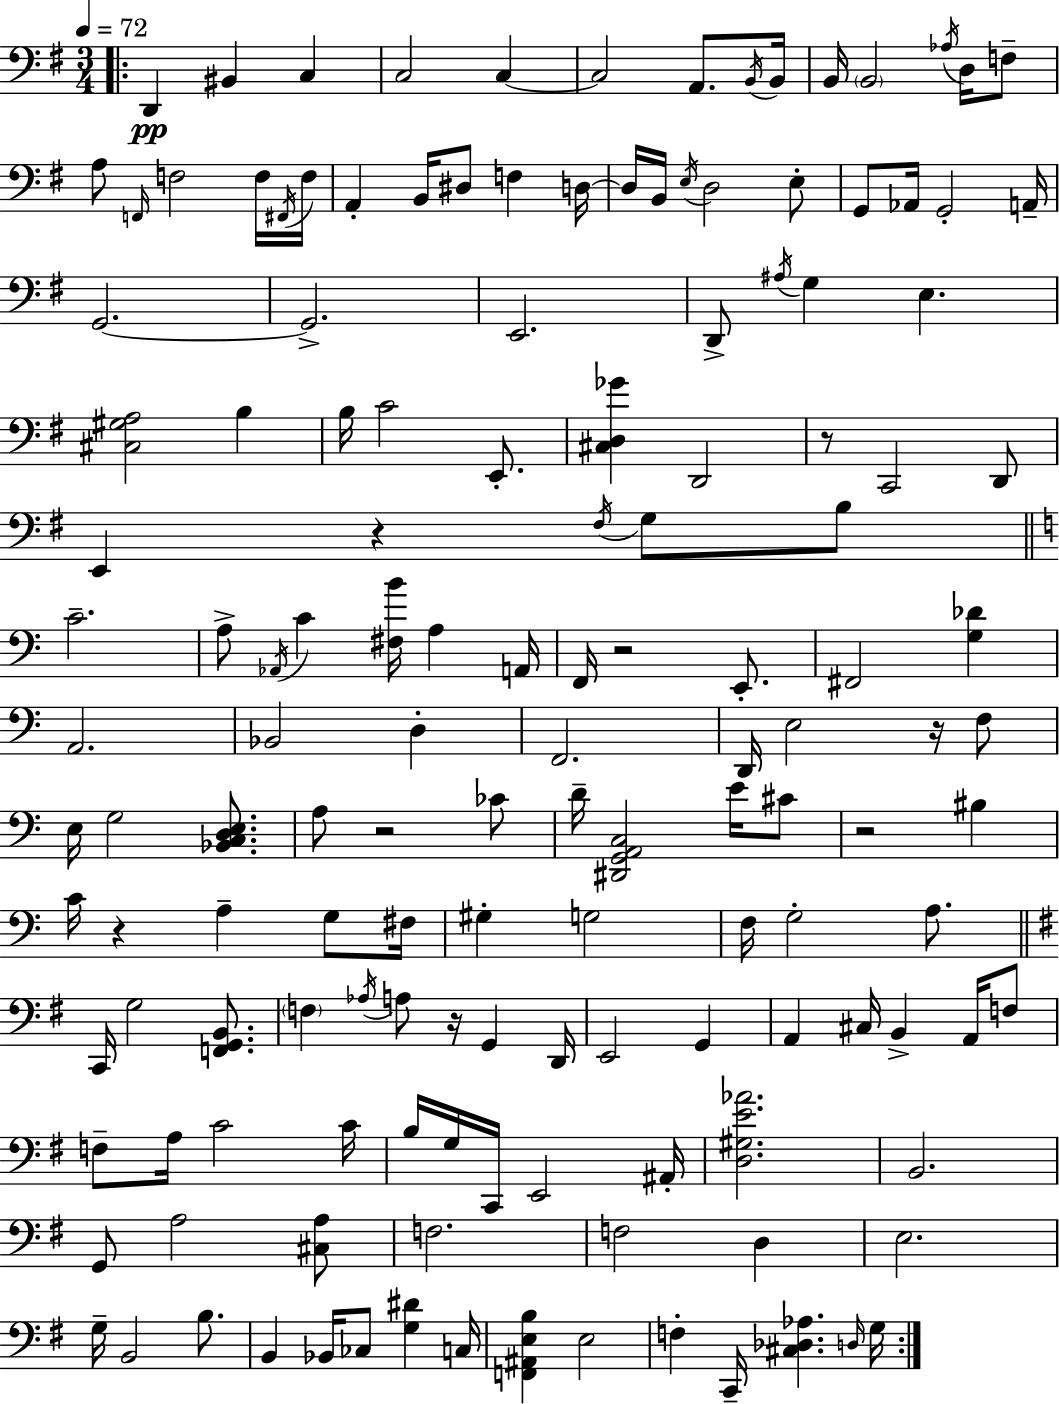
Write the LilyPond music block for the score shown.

{
  \clef bass
  \numericTimeSignature
  \time 3/4
  \key g \major
  \tempo 4 = 72
  \repeat volta 2 { \bar ".|:" d,4\pp bis,4 c4 | c2 c4~ | c2 a,8. \acciaccatura { b,16 } b,16 | b,16 \parenthesize b,2 \acciaccatura { aes16 } d16 f8-- | \break a8 \grace { f,16 } f2 f16 \acciaccatura { fis,16 } f16 | a,4-. b,16 dis8 f4 d16~ | d16 b,16 \acciaccatura { e16 } d2 e8-. | g,8 aes,16 g,2-. a,16-- | \break g,2.~ | g,2.-> | e,2. | d,8-> \acciaccatura { ais16 } g4 e4. | \break <cis gis a>2 b4 | b16 c'2 e,8.-. | <cis d ges'>4 d,2 | r8 c,2 d,8 | \break e,4 r4 \acciaccatura { fis16 } g8 b8 | \bar "||" \break \key c \major c'2.-- | a8-> \acciaccatura { aes,16 } c'4 <fis b'>16 a4 a,16 | f,16 r2 e,8.-. | fis,2 <g des'>4 | \break a,2. | bes,2 d4-. | f,2. | d,16 e2 r16 f8 | \break e16 g2 <bes, c d e>8. | a8 r2 ces'8 | d'16-- <dis, g, a, c>2 e'16 cis'8 | r2 bis4 | \break c'16 r4 a4-- g8 fis16 | gis4-. g2 | f16 g2-. a8. | \bar "||" \break \key g \major c,16 g2 <f, g, b,>8. | \parenthesize f4 \acciaccatura { aes16 } a8 r16 g,4 d,16 | e,2 g,4 | a,4 cis16 b,4-> a,16 f8 | \break f8-- a16 c'2 c'16 | b16 g16 c,16 e,2 ais,16-. | <d gis e' aes'>2. | b,2. | \break g,8 a2 <cis a>8 | f2. | f2 d4 | e2. | \break g16-- b,2 b8. | b,4 bes,16 ces8 <g dis'>4 c16 | <f, ais, e b>4 e2 | f4-. c,16-- <cis des aes>4. \grace { d16 } g16 | \break }
}